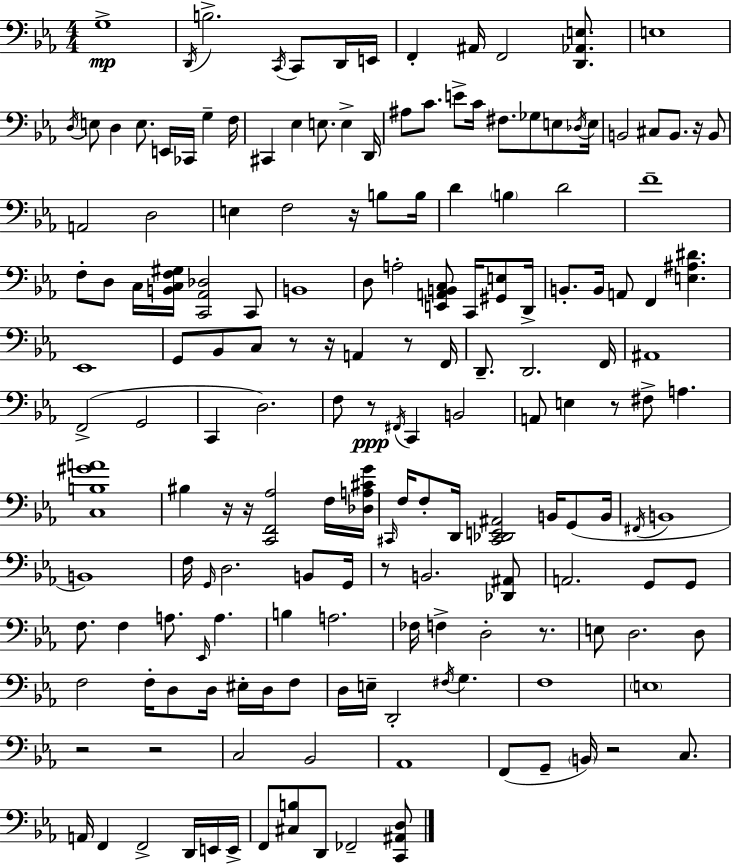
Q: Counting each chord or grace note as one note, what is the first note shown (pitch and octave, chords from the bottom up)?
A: G3